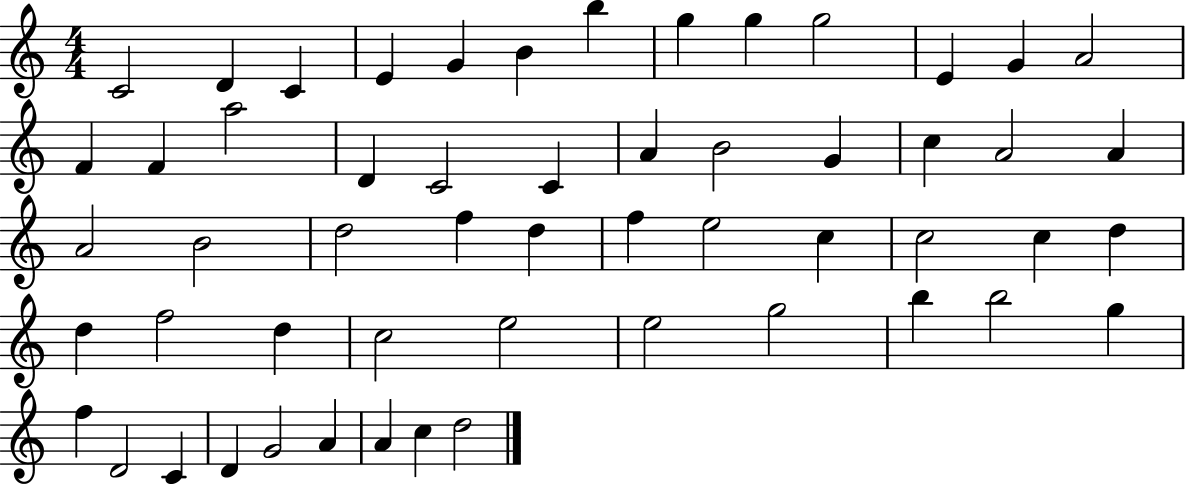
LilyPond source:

{
  \clef treble
  \numericTimeSignature
  \time 4/4
  \key c \major
  c'2 d'4 c'4 | e'4 g'4 b'4 b''4 | g''4 g''4 g''2 | e'4 g'4 a'2 | \break f'4 f'4 a''2 | d'4 c'2 c'4 | a'4 b'2 g'4 | c''4 a'2 a'4 | \break a'2 b'2 | d''2 f''4 d''4 | f''4 e''2 c''4 | c''2 c''4 d''4 | \break d''4 f''2 d''4 | c''2 e''2 | e''2 g''2 | b''4 b''2 g''4 | \break f''4 d'2 c'4 | d'4 g'2 a'4 | a'4 c''4 d''2 | \bar "|."
}